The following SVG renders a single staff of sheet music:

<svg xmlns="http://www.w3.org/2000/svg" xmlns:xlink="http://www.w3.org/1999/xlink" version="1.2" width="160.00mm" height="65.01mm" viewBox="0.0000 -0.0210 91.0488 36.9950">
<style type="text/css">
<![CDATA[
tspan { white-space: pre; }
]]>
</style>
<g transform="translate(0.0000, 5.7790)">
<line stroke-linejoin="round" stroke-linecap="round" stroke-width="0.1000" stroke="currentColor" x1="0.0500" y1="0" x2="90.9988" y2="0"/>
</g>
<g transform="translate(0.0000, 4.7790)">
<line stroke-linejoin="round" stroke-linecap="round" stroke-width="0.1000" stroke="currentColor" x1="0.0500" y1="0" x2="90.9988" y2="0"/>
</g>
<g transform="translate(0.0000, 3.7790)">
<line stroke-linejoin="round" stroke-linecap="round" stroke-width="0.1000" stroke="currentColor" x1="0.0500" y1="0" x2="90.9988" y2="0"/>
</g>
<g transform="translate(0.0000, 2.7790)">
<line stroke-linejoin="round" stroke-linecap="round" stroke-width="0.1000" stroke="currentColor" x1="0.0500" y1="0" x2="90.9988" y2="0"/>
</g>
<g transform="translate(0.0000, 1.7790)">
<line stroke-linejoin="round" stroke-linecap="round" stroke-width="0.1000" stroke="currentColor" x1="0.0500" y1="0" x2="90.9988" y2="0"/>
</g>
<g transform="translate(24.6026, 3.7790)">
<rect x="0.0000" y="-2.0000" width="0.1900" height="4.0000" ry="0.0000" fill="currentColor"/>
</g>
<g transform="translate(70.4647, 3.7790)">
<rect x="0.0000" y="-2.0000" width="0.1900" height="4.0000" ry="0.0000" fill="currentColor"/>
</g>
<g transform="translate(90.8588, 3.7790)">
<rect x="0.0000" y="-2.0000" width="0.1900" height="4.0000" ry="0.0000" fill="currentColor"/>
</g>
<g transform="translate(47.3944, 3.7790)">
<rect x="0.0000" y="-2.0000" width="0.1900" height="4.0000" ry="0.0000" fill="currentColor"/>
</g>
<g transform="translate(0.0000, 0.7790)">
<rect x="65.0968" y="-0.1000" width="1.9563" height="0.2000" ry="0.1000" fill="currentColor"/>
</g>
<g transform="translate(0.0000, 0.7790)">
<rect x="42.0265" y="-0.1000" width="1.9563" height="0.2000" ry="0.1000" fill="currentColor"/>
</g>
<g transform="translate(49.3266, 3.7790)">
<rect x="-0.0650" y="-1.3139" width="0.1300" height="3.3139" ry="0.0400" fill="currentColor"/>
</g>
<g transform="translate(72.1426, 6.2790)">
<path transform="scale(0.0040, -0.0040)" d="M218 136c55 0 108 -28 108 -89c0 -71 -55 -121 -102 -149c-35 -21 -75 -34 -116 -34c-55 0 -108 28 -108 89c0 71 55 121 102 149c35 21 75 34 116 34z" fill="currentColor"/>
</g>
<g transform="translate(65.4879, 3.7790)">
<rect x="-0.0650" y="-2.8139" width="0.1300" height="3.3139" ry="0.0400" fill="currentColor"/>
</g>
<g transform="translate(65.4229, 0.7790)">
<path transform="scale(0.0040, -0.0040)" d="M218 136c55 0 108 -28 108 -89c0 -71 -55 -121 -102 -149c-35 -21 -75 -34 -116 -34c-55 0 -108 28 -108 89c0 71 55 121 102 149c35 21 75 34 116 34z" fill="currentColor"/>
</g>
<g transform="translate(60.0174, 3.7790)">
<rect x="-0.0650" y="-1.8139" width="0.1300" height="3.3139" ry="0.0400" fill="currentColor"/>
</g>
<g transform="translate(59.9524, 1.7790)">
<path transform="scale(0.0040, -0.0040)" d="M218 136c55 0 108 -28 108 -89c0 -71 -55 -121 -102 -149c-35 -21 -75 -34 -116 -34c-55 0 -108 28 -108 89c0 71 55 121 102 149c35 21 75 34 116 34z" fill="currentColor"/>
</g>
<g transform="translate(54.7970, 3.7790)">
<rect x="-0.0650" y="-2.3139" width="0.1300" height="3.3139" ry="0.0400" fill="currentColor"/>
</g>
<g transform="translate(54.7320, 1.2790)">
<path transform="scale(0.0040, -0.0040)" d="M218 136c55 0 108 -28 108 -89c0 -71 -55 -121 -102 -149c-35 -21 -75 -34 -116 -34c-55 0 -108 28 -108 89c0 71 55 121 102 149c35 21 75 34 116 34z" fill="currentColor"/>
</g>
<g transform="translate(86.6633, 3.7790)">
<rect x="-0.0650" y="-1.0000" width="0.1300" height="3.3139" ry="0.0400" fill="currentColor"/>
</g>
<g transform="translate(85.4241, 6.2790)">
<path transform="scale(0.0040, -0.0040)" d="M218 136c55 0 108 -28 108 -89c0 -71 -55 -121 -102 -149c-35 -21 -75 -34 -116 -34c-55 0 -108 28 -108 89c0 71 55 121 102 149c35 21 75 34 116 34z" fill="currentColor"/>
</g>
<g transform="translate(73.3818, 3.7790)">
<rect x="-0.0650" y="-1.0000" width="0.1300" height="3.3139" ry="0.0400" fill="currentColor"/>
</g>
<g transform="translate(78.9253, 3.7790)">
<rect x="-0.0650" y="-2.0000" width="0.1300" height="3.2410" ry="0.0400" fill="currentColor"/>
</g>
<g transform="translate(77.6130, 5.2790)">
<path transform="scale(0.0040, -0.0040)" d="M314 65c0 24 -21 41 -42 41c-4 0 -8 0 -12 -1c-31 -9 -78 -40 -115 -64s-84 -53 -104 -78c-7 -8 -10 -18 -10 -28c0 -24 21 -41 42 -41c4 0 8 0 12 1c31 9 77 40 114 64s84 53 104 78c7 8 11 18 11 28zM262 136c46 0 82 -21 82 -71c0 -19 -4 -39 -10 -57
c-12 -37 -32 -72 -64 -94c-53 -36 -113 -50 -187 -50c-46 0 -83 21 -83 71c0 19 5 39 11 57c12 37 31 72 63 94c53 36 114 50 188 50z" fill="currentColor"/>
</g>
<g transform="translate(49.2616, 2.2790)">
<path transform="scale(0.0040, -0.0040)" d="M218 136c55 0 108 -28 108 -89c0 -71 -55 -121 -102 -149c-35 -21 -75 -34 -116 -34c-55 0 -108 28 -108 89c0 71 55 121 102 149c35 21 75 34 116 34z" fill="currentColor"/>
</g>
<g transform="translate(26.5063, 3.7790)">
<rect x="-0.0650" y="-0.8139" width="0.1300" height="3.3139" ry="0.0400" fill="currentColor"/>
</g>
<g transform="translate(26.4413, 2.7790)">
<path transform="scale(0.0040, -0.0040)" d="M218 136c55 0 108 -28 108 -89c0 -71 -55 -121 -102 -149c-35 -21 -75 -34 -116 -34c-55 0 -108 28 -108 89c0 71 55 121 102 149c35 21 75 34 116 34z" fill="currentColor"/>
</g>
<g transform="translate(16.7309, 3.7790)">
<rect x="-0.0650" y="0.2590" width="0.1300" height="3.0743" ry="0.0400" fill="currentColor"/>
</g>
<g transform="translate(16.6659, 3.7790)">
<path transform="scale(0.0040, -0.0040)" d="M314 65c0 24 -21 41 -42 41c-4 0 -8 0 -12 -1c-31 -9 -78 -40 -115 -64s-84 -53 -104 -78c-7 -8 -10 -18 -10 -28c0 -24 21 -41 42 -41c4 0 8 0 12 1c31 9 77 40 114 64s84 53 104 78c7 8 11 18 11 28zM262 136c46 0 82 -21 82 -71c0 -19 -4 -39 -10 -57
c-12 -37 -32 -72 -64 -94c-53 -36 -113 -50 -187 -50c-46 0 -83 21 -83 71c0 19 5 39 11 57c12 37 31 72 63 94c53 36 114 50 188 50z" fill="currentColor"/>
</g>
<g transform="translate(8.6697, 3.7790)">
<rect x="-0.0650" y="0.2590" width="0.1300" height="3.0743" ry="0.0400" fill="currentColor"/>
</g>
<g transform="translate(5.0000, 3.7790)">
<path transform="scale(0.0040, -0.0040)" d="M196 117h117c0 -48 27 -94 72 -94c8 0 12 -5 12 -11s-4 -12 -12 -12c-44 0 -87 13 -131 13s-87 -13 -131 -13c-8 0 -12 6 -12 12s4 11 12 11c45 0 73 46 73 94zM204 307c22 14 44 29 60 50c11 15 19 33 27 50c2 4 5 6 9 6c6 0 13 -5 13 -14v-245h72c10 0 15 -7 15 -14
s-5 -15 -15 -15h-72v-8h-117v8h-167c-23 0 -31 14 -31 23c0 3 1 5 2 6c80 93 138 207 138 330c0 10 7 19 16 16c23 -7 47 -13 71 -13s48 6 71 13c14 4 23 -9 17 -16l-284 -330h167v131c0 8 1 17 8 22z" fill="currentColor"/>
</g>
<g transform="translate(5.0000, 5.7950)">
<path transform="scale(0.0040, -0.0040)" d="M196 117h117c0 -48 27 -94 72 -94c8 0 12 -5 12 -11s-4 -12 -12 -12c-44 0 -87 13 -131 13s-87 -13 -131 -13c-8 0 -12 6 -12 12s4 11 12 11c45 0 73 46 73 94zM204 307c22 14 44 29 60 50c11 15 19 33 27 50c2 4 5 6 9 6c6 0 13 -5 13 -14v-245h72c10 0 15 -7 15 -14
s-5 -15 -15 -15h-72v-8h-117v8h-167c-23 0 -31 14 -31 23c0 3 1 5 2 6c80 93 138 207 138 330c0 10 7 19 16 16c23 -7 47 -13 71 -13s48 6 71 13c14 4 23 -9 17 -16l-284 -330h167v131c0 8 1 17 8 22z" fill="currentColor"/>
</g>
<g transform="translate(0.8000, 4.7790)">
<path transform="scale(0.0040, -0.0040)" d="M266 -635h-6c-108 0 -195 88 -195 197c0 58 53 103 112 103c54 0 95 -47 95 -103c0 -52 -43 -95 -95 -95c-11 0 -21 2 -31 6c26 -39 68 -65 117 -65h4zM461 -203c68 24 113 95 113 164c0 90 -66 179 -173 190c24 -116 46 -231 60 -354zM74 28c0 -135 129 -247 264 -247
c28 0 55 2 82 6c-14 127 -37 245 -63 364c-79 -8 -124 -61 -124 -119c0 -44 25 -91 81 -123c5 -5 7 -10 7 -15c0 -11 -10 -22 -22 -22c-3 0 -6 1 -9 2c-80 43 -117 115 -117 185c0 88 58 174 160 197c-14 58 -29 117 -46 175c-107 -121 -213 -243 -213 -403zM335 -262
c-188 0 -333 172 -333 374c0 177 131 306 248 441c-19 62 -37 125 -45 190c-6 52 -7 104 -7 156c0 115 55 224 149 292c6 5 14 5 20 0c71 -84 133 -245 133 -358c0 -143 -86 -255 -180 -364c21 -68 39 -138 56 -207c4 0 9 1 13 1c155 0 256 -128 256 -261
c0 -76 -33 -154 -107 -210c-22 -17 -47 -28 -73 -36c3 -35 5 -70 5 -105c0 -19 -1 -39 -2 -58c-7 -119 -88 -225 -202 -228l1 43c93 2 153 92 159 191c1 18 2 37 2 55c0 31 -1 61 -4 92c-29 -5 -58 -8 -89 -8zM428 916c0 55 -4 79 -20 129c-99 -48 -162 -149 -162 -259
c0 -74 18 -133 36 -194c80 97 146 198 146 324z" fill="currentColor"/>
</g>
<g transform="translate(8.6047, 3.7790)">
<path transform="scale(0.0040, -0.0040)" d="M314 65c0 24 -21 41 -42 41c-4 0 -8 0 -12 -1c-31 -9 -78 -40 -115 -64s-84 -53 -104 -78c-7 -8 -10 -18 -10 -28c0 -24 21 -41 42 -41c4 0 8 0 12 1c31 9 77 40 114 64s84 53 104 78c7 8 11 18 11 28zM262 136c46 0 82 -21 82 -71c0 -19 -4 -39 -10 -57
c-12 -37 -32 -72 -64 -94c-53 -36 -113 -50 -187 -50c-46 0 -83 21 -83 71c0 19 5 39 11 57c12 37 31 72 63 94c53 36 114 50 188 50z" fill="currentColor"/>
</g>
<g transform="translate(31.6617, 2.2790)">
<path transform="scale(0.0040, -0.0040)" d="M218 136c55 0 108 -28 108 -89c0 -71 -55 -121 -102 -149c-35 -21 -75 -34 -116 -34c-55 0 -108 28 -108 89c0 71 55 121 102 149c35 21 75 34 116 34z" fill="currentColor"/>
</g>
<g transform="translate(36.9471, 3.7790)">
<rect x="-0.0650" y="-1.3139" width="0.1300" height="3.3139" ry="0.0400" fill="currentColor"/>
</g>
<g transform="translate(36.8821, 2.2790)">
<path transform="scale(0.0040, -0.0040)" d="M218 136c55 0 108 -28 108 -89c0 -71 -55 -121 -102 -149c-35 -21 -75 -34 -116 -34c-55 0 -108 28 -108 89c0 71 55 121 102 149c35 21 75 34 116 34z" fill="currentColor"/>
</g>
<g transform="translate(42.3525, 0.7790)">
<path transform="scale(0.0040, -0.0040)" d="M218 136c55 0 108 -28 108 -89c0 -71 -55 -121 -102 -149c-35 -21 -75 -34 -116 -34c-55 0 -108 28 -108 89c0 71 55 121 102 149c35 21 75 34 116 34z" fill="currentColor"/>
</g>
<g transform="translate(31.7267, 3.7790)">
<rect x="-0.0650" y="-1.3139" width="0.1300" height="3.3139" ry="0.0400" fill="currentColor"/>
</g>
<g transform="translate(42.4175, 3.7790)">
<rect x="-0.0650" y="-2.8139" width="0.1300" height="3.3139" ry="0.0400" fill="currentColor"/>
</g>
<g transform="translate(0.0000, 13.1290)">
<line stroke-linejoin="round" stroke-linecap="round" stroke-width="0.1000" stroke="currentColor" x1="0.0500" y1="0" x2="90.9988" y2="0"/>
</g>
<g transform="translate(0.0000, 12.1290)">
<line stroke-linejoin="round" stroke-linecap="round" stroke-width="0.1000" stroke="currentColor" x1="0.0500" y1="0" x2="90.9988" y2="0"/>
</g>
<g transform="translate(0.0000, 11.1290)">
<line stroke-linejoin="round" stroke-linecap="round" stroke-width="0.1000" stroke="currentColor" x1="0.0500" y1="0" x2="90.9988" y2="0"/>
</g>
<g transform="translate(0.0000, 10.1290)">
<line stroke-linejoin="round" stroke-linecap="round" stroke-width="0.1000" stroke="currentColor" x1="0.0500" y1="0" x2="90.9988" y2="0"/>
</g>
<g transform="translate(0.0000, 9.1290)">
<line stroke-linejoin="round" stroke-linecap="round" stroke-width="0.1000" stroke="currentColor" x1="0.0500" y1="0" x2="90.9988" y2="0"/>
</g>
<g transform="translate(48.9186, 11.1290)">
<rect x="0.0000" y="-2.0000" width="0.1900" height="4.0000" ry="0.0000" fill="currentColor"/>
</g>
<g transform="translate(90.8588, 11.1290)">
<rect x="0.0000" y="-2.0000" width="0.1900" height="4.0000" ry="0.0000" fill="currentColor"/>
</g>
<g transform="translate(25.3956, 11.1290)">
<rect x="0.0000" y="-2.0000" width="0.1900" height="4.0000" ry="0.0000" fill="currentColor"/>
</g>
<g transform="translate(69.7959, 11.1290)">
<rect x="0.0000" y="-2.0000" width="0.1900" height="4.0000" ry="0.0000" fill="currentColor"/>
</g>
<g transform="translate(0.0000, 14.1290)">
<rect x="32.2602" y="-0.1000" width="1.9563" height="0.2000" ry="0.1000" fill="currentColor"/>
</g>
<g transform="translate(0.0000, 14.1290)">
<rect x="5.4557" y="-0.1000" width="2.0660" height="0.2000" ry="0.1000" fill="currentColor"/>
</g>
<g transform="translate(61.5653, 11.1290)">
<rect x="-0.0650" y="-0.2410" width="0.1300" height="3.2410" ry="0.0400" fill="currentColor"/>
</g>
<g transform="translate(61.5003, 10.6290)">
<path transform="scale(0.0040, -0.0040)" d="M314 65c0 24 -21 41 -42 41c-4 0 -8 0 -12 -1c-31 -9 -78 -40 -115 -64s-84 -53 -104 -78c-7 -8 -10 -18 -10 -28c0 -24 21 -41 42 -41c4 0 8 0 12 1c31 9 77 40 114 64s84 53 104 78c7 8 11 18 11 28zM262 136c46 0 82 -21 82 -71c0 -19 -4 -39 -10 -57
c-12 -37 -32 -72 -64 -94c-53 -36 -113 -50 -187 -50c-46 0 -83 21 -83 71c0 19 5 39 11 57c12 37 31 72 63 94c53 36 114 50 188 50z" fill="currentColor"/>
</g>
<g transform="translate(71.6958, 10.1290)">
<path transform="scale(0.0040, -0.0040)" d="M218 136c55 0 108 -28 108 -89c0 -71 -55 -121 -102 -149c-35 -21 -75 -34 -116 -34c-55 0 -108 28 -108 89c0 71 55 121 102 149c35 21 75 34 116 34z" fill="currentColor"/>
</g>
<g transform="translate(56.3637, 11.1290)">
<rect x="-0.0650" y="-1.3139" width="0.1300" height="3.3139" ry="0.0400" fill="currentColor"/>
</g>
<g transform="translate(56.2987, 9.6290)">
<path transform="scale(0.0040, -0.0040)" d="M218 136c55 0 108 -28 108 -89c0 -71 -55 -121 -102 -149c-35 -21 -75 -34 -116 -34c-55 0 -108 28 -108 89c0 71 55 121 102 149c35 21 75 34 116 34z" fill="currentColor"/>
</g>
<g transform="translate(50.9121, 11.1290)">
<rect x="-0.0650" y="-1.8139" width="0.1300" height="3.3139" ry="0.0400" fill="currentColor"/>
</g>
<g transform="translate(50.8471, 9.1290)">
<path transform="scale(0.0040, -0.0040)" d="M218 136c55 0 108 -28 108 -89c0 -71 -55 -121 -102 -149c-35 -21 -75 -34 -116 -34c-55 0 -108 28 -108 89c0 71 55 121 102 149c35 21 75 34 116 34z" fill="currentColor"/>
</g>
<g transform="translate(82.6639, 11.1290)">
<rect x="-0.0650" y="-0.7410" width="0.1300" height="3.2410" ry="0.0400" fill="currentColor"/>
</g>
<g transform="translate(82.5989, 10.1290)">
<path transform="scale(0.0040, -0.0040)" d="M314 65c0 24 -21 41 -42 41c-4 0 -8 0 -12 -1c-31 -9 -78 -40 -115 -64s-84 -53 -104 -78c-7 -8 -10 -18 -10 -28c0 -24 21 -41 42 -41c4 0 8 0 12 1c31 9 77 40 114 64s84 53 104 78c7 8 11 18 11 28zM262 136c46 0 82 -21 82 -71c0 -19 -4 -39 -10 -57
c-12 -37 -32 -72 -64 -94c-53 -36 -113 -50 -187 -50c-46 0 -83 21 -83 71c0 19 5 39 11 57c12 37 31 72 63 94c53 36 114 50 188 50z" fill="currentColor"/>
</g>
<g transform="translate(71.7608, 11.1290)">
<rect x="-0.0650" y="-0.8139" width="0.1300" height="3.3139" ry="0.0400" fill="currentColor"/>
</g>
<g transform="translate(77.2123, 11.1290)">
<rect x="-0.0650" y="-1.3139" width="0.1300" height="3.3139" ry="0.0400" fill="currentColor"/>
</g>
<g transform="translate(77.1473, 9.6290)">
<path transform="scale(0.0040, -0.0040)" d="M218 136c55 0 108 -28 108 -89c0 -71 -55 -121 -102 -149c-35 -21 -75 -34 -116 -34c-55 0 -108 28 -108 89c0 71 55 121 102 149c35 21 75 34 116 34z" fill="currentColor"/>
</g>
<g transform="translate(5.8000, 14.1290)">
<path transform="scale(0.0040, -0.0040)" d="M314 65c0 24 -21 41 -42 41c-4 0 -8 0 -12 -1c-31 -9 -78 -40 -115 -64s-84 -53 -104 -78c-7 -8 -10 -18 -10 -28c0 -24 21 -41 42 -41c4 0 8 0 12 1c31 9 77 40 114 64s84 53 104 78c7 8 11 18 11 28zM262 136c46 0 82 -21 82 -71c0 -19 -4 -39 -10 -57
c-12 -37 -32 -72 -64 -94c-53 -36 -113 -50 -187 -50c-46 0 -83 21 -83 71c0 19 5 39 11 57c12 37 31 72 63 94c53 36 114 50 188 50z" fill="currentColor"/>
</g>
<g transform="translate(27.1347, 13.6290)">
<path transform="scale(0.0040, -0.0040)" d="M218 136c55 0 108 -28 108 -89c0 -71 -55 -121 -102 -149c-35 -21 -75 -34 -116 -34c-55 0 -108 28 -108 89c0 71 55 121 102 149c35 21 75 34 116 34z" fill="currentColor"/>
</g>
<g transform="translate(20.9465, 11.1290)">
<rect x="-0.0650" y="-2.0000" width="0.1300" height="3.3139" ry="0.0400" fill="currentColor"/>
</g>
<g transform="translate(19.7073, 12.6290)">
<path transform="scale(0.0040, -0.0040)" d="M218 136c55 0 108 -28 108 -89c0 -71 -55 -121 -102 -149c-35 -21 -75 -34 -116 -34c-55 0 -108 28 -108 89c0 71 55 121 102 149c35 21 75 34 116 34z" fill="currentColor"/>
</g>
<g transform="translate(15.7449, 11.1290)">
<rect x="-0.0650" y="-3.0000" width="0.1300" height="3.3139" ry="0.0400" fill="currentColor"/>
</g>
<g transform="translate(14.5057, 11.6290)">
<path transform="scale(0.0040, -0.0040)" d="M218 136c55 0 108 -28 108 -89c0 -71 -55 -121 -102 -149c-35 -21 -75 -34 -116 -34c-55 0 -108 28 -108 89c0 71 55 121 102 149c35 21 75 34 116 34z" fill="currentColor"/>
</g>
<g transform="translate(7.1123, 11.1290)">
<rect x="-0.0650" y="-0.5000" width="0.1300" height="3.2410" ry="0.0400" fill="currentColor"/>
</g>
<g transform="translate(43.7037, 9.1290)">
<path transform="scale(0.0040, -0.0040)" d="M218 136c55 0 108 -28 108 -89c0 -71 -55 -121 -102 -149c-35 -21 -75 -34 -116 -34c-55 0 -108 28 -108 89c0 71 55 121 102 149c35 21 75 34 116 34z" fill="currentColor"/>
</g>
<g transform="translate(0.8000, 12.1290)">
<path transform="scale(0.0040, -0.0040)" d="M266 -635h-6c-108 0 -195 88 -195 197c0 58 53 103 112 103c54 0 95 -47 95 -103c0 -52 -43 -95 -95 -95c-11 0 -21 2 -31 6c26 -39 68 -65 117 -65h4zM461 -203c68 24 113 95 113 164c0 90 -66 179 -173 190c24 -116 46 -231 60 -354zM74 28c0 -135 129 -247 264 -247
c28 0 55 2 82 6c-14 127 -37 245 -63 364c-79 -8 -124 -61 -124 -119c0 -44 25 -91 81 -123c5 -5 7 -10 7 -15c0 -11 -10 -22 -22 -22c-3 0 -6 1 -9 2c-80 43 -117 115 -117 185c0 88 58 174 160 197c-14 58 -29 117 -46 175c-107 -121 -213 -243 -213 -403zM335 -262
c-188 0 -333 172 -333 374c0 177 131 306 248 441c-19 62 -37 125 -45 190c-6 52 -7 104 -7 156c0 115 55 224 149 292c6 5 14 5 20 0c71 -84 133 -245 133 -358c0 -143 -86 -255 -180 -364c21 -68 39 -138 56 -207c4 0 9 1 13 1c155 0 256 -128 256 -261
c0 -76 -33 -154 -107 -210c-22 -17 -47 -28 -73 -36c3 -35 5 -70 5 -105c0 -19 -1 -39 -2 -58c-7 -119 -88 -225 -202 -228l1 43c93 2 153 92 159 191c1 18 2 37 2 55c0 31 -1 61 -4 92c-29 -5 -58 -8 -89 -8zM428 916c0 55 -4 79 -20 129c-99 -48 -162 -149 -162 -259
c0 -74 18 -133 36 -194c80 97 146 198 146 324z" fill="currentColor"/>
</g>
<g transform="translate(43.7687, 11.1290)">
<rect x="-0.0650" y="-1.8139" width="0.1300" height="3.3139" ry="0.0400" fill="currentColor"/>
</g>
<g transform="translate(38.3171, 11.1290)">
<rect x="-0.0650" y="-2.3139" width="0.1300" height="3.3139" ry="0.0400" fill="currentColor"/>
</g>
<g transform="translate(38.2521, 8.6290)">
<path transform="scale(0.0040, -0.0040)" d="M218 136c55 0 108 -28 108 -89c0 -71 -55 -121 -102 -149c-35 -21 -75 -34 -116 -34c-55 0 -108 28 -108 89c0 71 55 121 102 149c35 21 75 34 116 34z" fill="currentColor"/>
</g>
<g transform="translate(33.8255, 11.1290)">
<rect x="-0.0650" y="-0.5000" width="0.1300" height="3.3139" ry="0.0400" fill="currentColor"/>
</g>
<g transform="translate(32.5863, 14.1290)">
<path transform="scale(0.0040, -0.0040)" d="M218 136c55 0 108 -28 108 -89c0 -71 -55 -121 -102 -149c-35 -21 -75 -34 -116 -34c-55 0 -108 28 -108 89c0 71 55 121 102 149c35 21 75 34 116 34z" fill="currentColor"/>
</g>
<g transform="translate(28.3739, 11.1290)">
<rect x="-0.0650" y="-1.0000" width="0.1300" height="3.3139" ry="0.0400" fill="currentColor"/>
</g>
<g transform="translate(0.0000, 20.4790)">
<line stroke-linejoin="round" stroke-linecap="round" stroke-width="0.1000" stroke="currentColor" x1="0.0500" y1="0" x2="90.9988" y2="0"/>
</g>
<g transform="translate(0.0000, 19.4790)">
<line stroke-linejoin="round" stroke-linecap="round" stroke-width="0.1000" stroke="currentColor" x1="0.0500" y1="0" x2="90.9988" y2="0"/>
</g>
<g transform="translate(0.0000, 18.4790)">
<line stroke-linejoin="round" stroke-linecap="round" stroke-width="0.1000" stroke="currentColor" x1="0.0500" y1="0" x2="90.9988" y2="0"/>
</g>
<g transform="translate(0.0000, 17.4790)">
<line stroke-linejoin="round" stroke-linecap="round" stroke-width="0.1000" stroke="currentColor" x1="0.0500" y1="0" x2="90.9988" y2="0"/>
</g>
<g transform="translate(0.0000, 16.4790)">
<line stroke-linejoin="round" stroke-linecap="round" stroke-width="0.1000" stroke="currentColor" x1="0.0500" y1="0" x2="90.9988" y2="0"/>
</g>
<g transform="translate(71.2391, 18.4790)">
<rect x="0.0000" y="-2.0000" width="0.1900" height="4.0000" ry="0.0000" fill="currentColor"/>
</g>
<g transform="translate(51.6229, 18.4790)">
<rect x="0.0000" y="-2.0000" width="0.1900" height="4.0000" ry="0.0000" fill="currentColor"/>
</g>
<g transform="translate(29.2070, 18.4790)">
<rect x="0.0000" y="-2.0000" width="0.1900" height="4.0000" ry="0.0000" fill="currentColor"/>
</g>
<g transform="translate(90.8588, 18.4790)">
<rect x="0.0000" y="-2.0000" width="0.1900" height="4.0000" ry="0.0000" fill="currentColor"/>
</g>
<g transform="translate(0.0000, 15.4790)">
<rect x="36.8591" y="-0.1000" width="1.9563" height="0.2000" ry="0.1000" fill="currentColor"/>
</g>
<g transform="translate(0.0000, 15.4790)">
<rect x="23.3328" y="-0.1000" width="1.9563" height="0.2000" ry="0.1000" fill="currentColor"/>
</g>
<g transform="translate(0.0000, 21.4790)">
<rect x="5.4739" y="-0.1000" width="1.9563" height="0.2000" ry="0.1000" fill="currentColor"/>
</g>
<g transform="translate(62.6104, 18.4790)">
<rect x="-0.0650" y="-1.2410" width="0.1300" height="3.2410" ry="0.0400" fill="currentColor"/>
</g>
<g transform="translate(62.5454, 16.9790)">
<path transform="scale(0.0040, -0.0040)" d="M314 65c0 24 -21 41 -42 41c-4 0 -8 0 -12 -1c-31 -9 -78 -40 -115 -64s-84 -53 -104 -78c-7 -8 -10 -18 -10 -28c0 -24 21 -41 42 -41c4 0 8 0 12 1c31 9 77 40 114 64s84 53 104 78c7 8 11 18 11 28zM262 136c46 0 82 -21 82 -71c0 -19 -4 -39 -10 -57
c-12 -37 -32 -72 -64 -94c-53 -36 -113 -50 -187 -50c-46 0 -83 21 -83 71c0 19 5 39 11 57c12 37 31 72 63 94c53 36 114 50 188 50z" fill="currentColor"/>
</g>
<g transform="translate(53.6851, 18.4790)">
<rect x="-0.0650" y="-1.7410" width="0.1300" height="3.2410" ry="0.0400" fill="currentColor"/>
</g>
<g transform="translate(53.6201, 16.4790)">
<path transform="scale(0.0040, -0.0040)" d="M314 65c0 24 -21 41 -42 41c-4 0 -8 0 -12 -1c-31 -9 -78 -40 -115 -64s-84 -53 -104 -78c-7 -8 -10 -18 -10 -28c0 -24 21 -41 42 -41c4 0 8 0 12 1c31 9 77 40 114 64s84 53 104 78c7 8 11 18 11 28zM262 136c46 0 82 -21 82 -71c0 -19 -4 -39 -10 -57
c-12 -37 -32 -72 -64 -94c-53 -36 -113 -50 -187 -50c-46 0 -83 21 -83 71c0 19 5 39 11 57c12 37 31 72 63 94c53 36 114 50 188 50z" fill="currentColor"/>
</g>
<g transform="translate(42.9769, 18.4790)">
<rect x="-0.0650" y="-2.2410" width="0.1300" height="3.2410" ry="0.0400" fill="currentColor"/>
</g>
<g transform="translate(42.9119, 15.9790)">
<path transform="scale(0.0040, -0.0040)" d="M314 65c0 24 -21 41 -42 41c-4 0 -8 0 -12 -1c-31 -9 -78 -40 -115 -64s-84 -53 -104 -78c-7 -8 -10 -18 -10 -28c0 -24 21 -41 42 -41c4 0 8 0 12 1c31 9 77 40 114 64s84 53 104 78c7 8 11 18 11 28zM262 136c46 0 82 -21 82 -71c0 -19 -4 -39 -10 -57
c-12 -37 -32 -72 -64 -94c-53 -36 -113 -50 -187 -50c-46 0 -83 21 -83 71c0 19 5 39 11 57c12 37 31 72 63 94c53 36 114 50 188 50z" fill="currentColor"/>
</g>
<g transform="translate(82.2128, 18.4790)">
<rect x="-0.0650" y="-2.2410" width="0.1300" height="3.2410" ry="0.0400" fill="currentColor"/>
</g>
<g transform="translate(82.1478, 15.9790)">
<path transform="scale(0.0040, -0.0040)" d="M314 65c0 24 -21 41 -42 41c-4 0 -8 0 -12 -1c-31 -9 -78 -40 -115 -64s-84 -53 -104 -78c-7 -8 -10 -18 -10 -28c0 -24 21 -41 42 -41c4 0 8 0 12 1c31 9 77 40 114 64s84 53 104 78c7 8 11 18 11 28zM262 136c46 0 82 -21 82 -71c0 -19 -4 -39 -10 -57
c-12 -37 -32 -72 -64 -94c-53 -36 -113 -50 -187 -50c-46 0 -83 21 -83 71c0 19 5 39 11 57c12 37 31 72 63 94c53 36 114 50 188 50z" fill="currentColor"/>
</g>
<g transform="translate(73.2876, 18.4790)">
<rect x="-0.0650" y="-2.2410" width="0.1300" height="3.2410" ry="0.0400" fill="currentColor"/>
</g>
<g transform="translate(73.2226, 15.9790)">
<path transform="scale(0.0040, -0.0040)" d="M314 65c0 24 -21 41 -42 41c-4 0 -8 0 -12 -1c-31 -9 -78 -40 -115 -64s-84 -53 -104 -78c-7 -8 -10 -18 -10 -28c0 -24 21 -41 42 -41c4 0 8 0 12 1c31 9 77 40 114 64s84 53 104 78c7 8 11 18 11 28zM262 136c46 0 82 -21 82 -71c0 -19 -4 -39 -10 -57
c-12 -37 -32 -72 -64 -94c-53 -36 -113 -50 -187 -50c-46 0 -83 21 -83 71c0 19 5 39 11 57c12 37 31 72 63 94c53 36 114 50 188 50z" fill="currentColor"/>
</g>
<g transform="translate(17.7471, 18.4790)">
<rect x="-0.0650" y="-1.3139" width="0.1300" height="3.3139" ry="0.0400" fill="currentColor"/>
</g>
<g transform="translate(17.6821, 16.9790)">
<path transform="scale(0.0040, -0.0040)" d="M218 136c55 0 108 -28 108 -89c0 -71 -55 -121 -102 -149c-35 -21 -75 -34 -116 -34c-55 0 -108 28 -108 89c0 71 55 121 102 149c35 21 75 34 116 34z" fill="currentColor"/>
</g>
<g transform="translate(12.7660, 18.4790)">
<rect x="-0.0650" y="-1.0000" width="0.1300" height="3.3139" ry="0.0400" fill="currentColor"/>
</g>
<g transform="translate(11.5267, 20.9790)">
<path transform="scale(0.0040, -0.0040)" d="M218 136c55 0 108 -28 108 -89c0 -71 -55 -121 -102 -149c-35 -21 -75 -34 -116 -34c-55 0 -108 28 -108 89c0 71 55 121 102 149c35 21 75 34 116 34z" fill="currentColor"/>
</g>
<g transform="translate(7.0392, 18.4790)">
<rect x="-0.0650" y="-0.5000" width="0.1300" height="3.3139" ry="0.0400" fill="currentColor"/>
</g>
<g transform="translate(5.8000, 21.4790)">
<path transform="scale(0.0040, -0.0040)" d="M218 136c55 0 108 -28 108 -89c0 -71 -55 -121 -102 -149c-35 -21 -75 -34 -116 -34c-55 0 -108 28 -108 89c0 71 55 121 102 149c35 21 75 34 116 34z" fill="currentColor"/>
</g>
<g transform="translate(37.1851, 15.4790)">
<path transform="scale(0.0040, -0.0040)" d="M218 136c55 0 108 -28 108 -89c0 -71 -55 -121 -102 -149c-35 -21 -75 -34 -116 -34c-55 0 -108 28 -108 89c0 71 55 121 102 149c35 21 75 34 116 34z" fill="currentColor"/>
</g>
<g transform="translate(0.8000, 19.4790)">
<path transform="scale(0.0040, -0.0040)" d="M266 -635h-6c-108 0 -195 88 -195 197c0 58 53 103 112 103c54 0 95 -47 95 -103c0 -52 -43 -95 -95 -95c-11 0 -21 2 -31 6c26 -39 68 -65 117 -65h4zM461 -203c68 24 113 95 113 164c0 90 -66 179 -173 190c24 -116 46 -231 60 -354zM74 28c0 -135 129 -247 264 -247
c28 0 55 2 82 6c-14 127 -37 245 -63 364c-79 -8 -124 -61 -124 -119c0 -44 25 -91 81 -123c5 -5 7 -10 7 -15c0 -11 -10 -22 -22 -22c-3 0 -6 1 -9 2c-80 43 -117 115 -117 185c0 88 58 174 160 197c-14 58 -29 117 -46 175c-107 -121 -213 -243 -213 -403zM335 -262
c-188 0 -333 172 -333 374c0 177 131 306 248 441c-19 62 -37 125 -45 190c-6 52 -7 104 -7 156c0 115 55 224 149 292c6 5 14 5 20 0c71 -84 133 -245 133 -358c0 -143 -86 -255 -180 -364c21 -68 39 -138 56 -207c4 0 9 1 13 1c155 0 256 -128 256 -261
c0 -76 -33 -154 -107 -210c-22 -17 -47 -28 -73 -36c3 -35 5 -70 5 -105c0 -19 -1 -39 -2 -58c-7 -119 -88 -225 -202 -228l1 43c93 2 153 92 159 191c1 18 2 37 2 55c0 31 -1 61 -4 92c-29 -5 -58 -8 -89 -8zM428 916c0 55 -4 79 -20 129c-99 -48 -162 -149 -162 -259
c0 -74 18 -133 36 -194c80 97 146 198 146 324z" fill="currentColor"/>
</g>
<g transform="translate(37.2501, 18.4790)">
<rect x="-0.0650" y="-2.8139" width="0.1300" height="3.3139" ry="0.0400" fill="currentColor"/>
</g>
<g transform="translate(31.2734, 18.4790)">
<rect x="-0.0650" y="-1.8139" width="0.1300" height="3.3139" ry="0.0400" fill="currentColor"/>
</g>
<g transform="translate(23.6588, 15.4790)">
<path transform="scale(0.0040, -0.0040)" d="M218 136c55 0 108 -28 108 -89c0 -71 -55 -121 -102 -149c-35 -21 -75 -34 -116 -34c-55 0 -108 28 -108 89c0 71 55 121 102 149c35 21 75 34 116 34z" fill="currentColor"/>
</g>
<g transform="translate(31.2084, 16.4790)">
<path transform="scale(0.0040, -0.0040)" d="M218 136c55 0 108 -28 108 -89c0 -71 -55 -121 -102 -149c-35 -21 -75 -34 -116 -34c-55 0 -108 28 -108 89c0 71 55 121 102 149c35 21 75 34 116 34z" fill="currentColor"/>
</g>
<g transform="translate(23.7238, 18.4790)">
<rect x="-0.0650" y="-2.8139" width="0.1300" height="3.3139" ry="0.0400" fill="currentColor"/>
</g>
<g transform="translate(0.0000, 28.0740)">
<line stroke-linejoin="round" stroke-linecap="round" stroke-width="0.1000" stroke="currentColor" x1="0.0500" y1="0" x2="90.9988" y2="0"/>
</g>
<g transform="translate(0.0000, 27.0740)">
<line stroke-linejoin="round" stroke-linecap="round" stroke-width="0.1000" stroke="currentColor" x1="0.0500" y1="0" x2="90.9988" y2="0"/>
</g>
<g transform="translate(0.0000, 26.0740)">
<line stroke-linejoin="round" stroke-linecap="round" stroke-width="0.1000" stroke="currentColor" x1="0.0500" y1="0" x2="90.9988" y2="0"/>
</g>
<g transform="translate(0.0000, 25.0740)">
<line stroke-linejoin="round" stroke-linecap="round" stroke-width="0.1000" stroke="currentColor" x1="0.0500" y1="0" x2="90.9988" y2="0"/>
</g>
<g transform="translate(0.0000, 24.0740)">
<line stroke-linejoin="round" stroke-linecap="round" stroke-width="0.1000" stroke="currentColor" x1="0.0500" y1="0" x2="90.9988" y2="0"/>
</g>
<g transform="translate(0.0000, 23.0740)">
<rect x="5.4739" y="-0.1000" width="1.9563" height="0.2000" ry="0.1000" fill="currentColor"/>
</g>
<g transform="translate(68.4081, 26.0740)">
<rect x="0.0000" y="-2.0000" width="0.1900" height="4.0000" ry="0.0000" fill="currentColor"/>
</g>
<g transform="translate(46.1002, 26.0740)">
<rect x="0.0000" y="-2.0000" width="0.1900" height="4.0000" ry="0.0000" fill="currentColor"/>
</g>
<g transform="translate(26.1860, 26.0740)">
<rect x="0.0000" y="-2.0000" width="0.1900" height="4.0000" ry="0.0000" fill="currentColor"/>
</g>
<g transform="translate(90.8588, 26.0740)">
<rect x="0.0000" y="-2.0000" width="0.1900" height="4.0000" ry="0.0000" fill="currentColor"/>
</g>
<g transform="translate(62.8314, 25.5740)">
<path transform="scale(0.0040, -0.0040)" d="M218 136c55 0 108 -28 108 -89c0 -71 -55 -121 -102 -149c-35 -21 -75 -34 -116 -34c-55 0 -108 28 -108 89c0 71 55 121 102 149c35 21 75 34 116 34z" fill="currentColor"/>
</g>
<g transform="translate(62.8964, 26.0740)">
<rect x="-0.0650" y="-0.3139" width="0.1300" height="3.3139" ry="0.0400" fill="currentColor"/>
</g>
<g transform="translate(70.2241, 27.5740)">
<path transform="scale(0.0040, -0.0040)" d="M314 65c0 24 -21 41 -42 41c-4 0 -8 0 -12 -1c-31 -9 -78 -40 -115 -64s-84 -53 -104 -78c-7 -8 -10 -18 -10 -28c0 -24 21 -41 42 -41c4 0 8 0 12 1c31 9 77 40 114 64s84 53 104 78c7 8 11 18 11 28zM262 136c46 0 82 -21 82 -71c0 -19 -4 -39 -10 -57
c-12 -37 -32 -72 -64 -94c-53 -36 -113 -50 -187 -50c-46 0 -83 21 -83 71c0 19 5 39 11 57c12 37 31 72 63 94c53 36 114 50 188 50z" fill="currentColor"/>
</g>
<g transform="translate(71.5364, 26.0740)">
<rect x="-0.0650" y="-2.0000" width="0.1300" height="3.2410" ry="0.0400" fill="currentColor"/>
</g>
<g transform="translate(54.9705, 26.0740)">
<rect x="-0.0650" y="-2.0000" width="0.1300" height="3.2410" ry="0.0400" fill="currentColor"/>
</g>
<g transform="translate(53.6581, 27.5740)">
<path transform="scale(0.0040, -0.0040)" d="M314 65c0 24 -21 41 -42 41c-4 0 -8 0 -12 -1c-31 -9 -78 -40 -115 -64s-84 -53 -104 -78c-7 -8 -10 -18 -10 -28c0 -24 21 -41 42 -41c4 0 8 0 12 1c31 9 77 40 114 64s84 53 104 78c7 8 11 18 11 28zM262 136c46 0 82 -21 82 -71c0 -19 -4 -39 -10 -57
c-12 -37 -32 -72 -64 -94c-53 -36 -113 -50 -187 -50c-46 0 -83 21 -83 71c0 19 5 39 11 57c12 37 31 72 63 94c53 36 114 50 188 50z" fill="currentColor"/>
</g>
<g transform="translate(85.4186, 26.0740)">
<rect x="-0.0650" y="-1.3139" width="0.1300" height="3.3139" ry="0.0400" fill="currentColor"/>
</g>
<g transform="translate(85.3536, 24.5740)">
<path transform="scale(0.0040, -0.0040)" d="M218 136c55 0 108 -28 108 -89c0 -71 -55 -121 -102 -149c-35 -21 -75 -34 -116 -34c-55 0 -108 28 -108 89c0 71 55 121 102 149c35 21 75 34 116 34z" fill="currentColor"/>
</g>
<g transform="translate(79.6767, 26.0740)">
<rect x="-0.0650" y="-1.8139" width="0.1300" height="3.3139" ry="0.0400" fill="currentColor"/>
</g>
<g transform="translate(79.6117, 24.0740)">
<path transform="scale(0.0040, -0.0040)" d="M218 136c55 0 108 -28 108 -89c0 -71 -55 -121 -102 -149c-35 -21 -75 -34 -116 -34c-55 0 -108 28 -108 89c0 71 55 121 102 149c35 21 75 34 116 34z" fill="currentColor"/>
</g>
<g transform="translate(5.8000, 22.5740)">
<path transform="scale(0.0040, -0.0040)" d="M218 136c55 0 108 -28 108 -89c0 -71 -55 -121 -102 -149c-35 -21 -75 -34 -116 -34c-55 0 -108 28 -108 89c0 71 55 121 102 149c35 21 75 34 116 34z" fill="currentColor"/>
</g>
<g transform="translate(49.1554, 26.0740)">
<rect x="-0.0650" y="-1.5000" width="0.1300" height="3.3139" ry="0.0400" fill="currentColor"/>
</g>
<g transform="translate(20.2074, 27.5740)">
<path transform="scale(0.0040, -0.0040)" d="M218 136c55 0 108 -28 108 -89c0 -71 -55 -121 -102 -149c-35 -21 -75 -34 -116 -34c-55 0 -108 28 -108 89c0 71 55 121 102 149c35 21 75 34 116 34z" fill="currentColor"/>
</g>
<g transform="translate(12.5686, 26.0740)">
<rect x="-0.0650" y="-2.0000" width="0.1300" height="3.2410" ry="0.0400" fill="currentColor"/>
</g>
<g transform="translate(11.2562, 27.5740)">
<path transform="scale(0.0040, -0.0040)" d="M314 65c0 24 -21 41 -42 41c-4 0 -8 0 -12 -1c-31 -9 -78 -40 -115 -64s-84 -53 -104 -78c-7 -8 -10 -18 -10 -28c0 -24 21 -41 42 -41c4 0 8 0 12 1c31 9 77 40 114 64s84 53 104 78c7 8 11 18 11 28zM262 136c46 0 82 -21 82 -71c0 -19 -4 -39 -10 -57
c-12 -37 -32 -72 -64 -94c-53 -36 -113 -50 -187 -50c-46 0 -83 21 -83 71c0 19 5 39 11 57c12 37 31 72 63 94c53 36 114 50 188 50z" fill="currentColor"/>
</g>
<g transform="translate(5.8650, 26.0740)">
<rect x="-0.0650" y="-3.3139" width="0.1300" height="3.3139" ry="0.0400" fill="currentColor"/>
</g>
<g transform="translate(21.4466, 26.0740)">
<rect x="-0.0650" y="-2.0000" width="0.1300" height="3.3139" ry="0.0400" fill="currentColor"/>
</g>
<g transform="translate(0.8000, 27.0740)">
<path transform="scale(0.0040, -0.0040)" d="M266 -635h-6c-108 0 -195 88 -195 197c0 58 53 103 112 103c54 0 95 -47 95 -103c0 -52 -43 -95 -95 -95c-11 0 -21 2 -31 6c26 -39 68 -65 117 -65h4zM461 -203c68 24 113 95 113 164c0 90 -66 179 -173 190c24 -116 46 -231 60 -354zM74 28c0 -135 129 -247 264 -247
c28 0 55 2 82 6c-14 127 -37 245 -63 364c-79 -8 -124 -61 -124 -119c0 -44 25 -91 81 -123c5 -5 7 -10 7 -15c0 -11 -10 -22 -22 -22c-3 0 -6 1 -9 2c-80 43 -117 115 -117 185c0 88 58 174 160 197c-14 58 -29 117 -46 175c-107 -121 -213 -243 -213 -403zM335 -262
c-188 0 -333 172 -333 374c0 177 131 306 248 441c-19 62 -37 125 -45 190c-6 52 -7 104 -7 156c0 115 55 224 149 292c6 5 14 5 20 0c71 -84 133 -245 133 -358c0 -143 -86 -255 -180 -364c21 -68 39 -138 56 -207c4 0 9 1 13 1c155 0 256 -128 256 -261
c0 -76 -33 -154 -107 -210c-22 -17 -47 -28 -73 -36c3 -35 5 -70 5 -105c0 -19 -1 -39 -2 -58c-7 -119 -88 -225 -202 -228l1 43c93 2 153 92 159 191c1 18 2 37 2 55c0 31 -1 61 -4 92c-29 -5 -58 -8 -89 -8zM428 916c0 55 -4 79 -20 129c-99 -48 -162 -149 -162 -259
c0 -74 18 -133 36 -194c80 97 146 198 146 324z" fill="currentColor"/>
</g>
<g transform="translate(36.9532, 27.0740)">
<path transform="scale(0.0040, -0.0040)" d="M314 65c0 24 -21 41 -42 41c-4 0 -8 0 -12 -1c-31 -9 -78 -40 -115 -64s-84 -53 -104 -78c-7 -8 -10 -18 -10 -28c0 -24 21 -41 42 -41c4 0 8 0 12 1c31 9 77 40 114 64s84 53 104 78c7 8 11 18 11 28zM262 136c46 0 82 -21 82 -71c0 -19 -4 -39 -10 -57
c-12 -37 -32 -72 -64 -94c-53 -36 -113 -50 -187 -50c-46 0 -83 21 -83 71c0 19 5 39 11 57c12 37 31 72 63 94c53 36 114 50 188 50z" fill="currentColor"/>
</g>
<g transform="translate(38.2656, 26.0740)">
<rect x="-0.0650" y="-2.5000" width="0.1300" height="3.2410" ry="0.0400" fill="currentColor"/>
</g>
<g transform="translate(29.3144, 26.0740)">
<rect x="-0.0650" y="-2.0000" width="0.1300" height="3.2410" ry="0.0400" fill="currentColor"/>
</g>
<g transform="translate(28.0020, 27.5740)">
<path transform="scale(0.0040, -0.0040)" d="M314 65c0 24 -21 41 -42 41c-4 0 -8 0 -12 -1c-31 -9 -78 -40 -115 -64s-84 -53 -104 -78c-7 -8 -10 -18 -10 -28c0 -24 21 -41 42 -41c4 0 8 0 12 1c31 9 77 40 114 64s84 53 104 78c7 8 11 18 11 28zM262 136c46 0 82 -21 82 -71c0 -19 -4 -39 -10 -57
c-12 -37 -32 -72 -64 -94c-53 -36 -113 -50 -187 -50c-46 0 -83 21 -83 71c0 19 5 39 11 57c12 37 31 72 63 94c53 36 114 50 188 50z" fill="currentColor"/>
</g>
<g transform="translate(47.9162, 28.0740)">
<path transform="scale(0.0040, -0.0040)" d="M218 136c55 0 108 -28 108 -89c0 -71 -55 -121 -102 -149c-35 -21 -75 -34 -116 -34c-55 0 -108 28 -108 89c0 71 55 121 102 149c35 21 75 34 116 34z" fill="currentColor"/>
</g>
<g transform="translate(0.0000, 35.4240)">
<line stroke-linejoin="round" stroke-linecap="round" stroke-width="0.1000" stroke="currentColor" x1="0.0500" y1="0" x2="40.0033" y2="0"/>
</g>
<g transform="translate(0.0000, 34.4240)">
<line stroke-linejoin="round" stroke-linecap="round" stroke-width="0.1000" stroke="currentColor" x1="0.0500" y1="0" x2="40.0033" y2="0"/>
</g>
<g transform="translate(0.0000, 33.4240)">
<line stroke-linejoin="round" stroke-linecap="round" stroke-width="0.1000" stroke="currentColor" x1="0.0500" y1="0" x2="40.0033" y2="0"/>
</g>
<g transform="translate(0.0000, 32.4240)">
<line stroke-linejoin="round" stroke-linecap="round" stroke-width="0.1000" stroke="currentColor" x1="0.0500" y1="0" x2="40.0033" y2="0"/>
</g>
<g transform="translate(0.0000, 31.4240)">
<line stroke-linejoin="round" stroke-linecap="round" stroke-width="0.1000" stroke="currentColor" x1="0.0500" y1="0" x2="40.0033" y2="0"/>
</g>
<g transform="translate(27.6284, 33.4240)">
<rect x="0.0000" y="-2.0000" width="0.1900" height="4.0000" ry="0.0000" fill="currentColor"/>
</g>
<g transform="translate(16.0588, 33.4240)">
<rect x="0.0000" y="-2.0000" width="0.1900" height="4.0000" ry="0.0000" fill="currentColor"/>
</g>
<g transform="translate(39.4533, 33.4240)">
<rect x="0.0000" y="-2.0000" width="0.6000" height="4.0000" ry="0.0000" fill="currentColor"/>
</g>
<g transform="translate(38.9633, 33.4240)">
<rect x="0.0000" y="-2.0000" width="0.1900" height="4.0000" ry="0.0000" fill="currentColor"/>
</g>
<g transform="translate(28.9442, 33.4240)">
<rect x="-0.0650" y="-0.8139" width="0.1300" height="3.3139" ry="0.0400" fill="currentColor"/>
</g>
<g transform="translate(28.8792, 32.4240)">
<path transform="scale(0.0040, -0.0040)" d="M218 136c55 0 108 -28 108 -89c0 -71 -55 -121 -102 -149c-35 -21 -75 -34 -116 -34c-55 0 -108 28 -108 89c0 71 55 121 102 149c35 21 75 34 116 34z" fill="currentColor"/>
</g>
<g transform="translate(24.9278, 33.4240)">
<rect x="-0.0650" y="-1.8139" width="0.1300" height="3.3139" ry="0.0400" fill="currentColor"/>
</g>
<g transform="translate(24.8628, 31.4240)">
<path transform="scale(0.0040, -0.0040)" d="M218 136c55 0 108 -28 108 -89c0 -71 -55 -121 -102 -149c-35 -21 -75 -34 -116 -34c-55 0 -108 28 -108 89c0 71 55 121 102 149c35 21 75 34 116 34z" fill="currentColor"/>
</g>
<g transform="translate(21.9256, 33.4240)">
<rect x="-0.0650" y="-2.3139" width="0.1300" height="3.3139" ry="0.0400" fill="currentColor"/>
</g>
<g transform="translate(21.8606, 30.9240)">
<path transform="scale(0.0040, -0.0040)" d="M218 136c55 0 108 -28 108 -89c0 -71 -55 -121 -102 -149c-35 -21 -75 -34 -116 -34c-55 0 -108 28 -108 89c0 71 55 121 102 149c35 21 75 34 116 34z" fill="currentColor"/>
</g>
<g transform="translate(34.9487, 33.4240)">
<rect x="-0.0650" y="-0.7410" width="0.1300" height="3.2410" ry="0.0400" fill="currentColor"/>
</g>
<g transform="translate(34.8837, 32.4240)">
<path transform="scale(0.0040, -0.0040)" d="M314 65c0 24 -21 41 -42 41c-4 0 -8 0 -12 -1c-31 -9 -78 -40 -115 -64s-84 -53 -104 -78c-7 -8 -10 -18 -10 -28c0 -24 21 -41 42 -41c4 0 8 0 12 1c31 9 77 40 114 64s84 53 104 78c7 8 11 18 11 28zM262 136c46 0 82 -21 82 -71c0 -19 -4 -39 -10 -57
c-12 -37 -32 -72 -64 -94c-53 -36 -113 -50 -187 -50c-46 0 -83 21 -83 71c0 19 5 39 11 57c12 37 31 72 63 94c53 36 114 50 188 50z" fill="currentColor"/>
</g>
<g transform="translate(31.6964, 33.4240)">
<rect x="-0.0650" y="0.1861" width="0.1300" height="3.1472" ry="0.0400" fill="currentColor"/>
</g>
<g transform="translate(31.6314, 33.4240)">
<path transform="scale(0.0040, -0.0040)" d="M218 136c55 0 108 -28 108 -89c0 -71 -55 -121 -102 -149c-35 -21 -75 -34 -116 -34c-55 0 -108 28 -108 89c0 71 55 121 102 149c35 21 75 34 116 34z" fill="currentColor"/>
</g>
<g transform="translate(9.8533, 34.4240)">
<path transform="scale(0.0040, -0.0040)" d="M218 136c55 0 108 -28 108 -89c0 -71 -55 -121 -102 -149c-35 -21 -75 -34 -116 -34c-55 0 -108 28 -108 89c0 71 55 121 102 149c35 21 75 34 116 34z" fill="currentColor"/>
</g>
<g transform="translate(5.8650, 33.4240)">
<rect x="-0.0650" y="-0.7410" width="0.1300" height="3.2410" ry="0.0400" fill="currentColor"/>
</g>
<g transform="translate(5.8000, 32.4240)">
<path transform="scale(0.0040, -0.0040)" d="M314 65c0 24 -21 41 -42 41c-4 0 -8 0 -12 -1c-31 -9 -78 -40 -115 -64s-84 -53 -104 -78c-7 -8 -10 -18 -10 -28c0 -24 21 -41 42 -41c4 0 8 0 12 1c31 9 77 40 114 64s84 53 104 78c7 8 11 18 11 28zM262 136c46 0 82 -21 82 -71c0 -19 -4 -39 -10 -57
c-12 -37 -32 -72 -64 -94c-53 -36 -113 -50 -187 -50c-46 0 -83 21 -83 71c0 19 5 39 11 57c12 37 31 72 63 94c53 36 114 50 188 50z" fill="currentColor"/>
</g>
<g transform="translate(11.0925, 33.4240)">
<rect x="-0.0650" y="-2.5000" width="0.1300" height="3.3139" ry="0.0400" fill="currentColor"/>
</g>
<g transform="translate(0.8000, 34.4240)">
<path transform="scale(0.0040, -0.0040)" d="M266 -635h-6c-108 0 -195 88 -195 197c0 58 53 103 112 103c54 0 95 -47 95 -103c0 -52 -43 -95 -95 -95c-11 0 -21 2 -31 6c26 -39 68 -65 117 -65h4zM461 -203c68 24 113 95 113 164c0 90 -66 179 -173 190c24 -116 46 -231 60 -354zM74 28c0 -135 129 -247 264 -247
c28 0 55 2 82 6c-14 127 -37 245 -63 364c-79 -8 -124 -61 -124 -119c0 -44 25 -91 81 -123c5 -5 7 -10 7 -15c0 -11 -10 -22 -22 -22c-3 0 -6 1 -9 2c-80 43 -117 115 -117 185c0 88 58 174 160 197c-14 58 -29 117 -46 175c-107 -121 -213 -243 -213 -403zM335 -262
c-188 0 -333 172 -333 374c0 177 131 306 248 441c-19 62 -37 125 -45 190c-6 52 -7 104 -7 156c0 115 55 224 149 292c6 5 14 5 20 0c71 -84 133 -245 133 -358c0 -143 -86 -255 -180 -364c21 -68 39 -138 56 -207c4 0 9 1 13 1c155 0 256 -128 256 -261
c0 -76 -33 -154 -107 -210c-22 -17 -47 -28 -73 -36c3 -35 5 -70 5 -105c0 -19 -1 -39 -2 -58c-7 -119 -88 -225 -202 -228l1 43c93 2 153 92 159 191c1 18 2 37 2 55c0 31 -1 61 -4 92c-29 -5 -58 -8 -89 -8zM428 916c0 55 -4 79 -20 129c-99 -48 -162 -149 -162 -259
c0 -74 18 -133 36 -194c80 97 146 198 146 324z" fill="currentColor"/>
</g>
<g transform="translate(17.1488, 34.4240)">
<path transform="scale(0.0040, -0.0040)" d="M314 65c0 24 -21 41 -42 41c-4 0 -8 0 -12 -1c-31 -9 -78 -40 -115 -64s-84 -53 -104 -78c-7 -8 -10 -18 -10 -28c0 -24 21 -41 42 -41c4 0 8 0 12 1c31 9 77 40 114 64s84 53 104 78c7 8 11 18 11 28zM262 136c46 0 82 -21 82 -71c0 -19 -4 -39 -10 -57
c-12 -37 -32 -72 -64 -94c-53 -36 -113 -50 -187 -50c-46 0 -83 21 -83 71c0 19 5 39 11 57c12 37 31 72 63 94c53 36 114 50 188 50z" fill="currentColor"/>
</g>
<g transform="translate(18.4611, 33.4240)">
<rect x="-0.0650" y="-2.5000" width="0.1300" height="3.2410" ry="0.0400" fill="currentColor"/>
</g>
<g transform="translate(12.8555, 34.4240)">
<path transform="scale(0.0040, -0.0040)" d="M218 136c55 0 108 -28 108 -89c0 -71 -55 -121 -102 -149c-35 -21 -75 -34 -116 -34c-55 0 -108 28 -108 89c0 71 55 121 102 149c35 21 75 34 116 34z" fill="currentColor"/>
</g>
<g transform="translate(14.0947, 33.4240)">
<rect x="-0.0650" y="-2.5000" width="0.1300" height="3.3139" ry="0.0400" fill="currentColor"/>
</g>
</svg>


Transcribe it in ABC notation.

X:1
T:
M:4/4
L:1/8
K:C
B4 B4 | d2 e2 e2 a2 | e2 g2 f2 a2 | D2 F4 D2 |
C4 A2 F2 | D2 C2 g2 f2 | f2 e2 c4 | d2 e2 d4 |
C2 D2 e2 a2 | f2 a2 g4 | f4 e4 | g4 g4 |
b2 F4 F2 | F4 G4 | E2 F4 c2 | F4 f2 e2 |
d4 G2 G2 | G4 g2 f2 | d2 B2 d4 |]